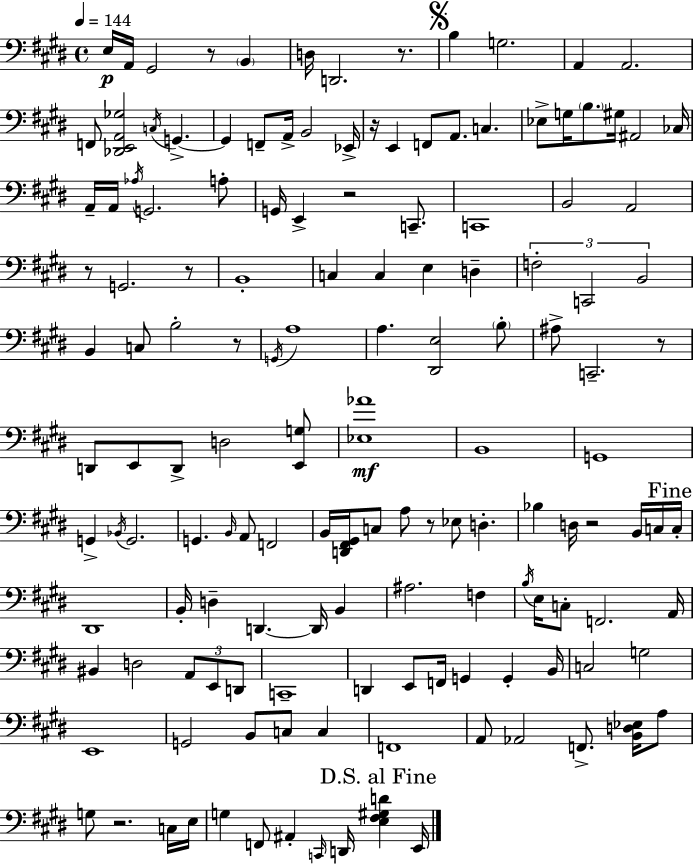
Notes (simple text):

E3/s A2/s G#2/h R/e B2/q D3/s D2/h. R/e. B3/q G3/h. A2/q A2/h. F2/e [Db2,E2,A2,Gb3]/h {C3/s} G2/q. G2/q F2/e A2/s B2/h Eb2/s R/s E2/q F2/e A2/e. C3/q. Eb3/e G3/s B3/e. G#3/s A#2/h Cb3/s A2/s A2/s {Ab3/s} G2/h. A3/e G2/s E2/q R/h C2/e. C2/w B2/h A2/h R/e G2/h. R/e B2/w C3/q C3/q E3/q D3/q 3(F3/h C2/h B2/h) B2/q C3/e B3/h R/e {G2/s} A3/w A3/q. [D#2,E3]/h B3/e A#3/e C2/h. R/e D2/e E2/e D2/e D3/h [E2,G3]/e [Eb3,Ab4]/w B2/w G2/w G2/q {Bb2/s} G2/h. G2/q. {B2/s} A2/e F2/h B2/s [D2,F#2,G#2]/s C3/e A3/e R/e Eb3/e D3/q. Bb3/q D3/s R/h B2/s C3/s C3/s D#2/w B2/s D3/q D2/q. D2/s B2/q A#3/h. F3/q {B3/s} E3/s C3/e F2/h. A2/s B#2/q D3/h 3(A2/e E2/e D2/e) C2/w D2/q E2/e F2/s G2/q G2/q B2/s C3/h G3/h E2/w G2/h B2/e C3/e C3/q F2/w A2/e Ab2/h F2/e. [B2,D3,Eb3]/s A3/e G3/e R/h. C3/s E3/s G3/q F2/e A#2/q {C2/s} D2/s [E3,F#3,G#3,D4]/q E2/s